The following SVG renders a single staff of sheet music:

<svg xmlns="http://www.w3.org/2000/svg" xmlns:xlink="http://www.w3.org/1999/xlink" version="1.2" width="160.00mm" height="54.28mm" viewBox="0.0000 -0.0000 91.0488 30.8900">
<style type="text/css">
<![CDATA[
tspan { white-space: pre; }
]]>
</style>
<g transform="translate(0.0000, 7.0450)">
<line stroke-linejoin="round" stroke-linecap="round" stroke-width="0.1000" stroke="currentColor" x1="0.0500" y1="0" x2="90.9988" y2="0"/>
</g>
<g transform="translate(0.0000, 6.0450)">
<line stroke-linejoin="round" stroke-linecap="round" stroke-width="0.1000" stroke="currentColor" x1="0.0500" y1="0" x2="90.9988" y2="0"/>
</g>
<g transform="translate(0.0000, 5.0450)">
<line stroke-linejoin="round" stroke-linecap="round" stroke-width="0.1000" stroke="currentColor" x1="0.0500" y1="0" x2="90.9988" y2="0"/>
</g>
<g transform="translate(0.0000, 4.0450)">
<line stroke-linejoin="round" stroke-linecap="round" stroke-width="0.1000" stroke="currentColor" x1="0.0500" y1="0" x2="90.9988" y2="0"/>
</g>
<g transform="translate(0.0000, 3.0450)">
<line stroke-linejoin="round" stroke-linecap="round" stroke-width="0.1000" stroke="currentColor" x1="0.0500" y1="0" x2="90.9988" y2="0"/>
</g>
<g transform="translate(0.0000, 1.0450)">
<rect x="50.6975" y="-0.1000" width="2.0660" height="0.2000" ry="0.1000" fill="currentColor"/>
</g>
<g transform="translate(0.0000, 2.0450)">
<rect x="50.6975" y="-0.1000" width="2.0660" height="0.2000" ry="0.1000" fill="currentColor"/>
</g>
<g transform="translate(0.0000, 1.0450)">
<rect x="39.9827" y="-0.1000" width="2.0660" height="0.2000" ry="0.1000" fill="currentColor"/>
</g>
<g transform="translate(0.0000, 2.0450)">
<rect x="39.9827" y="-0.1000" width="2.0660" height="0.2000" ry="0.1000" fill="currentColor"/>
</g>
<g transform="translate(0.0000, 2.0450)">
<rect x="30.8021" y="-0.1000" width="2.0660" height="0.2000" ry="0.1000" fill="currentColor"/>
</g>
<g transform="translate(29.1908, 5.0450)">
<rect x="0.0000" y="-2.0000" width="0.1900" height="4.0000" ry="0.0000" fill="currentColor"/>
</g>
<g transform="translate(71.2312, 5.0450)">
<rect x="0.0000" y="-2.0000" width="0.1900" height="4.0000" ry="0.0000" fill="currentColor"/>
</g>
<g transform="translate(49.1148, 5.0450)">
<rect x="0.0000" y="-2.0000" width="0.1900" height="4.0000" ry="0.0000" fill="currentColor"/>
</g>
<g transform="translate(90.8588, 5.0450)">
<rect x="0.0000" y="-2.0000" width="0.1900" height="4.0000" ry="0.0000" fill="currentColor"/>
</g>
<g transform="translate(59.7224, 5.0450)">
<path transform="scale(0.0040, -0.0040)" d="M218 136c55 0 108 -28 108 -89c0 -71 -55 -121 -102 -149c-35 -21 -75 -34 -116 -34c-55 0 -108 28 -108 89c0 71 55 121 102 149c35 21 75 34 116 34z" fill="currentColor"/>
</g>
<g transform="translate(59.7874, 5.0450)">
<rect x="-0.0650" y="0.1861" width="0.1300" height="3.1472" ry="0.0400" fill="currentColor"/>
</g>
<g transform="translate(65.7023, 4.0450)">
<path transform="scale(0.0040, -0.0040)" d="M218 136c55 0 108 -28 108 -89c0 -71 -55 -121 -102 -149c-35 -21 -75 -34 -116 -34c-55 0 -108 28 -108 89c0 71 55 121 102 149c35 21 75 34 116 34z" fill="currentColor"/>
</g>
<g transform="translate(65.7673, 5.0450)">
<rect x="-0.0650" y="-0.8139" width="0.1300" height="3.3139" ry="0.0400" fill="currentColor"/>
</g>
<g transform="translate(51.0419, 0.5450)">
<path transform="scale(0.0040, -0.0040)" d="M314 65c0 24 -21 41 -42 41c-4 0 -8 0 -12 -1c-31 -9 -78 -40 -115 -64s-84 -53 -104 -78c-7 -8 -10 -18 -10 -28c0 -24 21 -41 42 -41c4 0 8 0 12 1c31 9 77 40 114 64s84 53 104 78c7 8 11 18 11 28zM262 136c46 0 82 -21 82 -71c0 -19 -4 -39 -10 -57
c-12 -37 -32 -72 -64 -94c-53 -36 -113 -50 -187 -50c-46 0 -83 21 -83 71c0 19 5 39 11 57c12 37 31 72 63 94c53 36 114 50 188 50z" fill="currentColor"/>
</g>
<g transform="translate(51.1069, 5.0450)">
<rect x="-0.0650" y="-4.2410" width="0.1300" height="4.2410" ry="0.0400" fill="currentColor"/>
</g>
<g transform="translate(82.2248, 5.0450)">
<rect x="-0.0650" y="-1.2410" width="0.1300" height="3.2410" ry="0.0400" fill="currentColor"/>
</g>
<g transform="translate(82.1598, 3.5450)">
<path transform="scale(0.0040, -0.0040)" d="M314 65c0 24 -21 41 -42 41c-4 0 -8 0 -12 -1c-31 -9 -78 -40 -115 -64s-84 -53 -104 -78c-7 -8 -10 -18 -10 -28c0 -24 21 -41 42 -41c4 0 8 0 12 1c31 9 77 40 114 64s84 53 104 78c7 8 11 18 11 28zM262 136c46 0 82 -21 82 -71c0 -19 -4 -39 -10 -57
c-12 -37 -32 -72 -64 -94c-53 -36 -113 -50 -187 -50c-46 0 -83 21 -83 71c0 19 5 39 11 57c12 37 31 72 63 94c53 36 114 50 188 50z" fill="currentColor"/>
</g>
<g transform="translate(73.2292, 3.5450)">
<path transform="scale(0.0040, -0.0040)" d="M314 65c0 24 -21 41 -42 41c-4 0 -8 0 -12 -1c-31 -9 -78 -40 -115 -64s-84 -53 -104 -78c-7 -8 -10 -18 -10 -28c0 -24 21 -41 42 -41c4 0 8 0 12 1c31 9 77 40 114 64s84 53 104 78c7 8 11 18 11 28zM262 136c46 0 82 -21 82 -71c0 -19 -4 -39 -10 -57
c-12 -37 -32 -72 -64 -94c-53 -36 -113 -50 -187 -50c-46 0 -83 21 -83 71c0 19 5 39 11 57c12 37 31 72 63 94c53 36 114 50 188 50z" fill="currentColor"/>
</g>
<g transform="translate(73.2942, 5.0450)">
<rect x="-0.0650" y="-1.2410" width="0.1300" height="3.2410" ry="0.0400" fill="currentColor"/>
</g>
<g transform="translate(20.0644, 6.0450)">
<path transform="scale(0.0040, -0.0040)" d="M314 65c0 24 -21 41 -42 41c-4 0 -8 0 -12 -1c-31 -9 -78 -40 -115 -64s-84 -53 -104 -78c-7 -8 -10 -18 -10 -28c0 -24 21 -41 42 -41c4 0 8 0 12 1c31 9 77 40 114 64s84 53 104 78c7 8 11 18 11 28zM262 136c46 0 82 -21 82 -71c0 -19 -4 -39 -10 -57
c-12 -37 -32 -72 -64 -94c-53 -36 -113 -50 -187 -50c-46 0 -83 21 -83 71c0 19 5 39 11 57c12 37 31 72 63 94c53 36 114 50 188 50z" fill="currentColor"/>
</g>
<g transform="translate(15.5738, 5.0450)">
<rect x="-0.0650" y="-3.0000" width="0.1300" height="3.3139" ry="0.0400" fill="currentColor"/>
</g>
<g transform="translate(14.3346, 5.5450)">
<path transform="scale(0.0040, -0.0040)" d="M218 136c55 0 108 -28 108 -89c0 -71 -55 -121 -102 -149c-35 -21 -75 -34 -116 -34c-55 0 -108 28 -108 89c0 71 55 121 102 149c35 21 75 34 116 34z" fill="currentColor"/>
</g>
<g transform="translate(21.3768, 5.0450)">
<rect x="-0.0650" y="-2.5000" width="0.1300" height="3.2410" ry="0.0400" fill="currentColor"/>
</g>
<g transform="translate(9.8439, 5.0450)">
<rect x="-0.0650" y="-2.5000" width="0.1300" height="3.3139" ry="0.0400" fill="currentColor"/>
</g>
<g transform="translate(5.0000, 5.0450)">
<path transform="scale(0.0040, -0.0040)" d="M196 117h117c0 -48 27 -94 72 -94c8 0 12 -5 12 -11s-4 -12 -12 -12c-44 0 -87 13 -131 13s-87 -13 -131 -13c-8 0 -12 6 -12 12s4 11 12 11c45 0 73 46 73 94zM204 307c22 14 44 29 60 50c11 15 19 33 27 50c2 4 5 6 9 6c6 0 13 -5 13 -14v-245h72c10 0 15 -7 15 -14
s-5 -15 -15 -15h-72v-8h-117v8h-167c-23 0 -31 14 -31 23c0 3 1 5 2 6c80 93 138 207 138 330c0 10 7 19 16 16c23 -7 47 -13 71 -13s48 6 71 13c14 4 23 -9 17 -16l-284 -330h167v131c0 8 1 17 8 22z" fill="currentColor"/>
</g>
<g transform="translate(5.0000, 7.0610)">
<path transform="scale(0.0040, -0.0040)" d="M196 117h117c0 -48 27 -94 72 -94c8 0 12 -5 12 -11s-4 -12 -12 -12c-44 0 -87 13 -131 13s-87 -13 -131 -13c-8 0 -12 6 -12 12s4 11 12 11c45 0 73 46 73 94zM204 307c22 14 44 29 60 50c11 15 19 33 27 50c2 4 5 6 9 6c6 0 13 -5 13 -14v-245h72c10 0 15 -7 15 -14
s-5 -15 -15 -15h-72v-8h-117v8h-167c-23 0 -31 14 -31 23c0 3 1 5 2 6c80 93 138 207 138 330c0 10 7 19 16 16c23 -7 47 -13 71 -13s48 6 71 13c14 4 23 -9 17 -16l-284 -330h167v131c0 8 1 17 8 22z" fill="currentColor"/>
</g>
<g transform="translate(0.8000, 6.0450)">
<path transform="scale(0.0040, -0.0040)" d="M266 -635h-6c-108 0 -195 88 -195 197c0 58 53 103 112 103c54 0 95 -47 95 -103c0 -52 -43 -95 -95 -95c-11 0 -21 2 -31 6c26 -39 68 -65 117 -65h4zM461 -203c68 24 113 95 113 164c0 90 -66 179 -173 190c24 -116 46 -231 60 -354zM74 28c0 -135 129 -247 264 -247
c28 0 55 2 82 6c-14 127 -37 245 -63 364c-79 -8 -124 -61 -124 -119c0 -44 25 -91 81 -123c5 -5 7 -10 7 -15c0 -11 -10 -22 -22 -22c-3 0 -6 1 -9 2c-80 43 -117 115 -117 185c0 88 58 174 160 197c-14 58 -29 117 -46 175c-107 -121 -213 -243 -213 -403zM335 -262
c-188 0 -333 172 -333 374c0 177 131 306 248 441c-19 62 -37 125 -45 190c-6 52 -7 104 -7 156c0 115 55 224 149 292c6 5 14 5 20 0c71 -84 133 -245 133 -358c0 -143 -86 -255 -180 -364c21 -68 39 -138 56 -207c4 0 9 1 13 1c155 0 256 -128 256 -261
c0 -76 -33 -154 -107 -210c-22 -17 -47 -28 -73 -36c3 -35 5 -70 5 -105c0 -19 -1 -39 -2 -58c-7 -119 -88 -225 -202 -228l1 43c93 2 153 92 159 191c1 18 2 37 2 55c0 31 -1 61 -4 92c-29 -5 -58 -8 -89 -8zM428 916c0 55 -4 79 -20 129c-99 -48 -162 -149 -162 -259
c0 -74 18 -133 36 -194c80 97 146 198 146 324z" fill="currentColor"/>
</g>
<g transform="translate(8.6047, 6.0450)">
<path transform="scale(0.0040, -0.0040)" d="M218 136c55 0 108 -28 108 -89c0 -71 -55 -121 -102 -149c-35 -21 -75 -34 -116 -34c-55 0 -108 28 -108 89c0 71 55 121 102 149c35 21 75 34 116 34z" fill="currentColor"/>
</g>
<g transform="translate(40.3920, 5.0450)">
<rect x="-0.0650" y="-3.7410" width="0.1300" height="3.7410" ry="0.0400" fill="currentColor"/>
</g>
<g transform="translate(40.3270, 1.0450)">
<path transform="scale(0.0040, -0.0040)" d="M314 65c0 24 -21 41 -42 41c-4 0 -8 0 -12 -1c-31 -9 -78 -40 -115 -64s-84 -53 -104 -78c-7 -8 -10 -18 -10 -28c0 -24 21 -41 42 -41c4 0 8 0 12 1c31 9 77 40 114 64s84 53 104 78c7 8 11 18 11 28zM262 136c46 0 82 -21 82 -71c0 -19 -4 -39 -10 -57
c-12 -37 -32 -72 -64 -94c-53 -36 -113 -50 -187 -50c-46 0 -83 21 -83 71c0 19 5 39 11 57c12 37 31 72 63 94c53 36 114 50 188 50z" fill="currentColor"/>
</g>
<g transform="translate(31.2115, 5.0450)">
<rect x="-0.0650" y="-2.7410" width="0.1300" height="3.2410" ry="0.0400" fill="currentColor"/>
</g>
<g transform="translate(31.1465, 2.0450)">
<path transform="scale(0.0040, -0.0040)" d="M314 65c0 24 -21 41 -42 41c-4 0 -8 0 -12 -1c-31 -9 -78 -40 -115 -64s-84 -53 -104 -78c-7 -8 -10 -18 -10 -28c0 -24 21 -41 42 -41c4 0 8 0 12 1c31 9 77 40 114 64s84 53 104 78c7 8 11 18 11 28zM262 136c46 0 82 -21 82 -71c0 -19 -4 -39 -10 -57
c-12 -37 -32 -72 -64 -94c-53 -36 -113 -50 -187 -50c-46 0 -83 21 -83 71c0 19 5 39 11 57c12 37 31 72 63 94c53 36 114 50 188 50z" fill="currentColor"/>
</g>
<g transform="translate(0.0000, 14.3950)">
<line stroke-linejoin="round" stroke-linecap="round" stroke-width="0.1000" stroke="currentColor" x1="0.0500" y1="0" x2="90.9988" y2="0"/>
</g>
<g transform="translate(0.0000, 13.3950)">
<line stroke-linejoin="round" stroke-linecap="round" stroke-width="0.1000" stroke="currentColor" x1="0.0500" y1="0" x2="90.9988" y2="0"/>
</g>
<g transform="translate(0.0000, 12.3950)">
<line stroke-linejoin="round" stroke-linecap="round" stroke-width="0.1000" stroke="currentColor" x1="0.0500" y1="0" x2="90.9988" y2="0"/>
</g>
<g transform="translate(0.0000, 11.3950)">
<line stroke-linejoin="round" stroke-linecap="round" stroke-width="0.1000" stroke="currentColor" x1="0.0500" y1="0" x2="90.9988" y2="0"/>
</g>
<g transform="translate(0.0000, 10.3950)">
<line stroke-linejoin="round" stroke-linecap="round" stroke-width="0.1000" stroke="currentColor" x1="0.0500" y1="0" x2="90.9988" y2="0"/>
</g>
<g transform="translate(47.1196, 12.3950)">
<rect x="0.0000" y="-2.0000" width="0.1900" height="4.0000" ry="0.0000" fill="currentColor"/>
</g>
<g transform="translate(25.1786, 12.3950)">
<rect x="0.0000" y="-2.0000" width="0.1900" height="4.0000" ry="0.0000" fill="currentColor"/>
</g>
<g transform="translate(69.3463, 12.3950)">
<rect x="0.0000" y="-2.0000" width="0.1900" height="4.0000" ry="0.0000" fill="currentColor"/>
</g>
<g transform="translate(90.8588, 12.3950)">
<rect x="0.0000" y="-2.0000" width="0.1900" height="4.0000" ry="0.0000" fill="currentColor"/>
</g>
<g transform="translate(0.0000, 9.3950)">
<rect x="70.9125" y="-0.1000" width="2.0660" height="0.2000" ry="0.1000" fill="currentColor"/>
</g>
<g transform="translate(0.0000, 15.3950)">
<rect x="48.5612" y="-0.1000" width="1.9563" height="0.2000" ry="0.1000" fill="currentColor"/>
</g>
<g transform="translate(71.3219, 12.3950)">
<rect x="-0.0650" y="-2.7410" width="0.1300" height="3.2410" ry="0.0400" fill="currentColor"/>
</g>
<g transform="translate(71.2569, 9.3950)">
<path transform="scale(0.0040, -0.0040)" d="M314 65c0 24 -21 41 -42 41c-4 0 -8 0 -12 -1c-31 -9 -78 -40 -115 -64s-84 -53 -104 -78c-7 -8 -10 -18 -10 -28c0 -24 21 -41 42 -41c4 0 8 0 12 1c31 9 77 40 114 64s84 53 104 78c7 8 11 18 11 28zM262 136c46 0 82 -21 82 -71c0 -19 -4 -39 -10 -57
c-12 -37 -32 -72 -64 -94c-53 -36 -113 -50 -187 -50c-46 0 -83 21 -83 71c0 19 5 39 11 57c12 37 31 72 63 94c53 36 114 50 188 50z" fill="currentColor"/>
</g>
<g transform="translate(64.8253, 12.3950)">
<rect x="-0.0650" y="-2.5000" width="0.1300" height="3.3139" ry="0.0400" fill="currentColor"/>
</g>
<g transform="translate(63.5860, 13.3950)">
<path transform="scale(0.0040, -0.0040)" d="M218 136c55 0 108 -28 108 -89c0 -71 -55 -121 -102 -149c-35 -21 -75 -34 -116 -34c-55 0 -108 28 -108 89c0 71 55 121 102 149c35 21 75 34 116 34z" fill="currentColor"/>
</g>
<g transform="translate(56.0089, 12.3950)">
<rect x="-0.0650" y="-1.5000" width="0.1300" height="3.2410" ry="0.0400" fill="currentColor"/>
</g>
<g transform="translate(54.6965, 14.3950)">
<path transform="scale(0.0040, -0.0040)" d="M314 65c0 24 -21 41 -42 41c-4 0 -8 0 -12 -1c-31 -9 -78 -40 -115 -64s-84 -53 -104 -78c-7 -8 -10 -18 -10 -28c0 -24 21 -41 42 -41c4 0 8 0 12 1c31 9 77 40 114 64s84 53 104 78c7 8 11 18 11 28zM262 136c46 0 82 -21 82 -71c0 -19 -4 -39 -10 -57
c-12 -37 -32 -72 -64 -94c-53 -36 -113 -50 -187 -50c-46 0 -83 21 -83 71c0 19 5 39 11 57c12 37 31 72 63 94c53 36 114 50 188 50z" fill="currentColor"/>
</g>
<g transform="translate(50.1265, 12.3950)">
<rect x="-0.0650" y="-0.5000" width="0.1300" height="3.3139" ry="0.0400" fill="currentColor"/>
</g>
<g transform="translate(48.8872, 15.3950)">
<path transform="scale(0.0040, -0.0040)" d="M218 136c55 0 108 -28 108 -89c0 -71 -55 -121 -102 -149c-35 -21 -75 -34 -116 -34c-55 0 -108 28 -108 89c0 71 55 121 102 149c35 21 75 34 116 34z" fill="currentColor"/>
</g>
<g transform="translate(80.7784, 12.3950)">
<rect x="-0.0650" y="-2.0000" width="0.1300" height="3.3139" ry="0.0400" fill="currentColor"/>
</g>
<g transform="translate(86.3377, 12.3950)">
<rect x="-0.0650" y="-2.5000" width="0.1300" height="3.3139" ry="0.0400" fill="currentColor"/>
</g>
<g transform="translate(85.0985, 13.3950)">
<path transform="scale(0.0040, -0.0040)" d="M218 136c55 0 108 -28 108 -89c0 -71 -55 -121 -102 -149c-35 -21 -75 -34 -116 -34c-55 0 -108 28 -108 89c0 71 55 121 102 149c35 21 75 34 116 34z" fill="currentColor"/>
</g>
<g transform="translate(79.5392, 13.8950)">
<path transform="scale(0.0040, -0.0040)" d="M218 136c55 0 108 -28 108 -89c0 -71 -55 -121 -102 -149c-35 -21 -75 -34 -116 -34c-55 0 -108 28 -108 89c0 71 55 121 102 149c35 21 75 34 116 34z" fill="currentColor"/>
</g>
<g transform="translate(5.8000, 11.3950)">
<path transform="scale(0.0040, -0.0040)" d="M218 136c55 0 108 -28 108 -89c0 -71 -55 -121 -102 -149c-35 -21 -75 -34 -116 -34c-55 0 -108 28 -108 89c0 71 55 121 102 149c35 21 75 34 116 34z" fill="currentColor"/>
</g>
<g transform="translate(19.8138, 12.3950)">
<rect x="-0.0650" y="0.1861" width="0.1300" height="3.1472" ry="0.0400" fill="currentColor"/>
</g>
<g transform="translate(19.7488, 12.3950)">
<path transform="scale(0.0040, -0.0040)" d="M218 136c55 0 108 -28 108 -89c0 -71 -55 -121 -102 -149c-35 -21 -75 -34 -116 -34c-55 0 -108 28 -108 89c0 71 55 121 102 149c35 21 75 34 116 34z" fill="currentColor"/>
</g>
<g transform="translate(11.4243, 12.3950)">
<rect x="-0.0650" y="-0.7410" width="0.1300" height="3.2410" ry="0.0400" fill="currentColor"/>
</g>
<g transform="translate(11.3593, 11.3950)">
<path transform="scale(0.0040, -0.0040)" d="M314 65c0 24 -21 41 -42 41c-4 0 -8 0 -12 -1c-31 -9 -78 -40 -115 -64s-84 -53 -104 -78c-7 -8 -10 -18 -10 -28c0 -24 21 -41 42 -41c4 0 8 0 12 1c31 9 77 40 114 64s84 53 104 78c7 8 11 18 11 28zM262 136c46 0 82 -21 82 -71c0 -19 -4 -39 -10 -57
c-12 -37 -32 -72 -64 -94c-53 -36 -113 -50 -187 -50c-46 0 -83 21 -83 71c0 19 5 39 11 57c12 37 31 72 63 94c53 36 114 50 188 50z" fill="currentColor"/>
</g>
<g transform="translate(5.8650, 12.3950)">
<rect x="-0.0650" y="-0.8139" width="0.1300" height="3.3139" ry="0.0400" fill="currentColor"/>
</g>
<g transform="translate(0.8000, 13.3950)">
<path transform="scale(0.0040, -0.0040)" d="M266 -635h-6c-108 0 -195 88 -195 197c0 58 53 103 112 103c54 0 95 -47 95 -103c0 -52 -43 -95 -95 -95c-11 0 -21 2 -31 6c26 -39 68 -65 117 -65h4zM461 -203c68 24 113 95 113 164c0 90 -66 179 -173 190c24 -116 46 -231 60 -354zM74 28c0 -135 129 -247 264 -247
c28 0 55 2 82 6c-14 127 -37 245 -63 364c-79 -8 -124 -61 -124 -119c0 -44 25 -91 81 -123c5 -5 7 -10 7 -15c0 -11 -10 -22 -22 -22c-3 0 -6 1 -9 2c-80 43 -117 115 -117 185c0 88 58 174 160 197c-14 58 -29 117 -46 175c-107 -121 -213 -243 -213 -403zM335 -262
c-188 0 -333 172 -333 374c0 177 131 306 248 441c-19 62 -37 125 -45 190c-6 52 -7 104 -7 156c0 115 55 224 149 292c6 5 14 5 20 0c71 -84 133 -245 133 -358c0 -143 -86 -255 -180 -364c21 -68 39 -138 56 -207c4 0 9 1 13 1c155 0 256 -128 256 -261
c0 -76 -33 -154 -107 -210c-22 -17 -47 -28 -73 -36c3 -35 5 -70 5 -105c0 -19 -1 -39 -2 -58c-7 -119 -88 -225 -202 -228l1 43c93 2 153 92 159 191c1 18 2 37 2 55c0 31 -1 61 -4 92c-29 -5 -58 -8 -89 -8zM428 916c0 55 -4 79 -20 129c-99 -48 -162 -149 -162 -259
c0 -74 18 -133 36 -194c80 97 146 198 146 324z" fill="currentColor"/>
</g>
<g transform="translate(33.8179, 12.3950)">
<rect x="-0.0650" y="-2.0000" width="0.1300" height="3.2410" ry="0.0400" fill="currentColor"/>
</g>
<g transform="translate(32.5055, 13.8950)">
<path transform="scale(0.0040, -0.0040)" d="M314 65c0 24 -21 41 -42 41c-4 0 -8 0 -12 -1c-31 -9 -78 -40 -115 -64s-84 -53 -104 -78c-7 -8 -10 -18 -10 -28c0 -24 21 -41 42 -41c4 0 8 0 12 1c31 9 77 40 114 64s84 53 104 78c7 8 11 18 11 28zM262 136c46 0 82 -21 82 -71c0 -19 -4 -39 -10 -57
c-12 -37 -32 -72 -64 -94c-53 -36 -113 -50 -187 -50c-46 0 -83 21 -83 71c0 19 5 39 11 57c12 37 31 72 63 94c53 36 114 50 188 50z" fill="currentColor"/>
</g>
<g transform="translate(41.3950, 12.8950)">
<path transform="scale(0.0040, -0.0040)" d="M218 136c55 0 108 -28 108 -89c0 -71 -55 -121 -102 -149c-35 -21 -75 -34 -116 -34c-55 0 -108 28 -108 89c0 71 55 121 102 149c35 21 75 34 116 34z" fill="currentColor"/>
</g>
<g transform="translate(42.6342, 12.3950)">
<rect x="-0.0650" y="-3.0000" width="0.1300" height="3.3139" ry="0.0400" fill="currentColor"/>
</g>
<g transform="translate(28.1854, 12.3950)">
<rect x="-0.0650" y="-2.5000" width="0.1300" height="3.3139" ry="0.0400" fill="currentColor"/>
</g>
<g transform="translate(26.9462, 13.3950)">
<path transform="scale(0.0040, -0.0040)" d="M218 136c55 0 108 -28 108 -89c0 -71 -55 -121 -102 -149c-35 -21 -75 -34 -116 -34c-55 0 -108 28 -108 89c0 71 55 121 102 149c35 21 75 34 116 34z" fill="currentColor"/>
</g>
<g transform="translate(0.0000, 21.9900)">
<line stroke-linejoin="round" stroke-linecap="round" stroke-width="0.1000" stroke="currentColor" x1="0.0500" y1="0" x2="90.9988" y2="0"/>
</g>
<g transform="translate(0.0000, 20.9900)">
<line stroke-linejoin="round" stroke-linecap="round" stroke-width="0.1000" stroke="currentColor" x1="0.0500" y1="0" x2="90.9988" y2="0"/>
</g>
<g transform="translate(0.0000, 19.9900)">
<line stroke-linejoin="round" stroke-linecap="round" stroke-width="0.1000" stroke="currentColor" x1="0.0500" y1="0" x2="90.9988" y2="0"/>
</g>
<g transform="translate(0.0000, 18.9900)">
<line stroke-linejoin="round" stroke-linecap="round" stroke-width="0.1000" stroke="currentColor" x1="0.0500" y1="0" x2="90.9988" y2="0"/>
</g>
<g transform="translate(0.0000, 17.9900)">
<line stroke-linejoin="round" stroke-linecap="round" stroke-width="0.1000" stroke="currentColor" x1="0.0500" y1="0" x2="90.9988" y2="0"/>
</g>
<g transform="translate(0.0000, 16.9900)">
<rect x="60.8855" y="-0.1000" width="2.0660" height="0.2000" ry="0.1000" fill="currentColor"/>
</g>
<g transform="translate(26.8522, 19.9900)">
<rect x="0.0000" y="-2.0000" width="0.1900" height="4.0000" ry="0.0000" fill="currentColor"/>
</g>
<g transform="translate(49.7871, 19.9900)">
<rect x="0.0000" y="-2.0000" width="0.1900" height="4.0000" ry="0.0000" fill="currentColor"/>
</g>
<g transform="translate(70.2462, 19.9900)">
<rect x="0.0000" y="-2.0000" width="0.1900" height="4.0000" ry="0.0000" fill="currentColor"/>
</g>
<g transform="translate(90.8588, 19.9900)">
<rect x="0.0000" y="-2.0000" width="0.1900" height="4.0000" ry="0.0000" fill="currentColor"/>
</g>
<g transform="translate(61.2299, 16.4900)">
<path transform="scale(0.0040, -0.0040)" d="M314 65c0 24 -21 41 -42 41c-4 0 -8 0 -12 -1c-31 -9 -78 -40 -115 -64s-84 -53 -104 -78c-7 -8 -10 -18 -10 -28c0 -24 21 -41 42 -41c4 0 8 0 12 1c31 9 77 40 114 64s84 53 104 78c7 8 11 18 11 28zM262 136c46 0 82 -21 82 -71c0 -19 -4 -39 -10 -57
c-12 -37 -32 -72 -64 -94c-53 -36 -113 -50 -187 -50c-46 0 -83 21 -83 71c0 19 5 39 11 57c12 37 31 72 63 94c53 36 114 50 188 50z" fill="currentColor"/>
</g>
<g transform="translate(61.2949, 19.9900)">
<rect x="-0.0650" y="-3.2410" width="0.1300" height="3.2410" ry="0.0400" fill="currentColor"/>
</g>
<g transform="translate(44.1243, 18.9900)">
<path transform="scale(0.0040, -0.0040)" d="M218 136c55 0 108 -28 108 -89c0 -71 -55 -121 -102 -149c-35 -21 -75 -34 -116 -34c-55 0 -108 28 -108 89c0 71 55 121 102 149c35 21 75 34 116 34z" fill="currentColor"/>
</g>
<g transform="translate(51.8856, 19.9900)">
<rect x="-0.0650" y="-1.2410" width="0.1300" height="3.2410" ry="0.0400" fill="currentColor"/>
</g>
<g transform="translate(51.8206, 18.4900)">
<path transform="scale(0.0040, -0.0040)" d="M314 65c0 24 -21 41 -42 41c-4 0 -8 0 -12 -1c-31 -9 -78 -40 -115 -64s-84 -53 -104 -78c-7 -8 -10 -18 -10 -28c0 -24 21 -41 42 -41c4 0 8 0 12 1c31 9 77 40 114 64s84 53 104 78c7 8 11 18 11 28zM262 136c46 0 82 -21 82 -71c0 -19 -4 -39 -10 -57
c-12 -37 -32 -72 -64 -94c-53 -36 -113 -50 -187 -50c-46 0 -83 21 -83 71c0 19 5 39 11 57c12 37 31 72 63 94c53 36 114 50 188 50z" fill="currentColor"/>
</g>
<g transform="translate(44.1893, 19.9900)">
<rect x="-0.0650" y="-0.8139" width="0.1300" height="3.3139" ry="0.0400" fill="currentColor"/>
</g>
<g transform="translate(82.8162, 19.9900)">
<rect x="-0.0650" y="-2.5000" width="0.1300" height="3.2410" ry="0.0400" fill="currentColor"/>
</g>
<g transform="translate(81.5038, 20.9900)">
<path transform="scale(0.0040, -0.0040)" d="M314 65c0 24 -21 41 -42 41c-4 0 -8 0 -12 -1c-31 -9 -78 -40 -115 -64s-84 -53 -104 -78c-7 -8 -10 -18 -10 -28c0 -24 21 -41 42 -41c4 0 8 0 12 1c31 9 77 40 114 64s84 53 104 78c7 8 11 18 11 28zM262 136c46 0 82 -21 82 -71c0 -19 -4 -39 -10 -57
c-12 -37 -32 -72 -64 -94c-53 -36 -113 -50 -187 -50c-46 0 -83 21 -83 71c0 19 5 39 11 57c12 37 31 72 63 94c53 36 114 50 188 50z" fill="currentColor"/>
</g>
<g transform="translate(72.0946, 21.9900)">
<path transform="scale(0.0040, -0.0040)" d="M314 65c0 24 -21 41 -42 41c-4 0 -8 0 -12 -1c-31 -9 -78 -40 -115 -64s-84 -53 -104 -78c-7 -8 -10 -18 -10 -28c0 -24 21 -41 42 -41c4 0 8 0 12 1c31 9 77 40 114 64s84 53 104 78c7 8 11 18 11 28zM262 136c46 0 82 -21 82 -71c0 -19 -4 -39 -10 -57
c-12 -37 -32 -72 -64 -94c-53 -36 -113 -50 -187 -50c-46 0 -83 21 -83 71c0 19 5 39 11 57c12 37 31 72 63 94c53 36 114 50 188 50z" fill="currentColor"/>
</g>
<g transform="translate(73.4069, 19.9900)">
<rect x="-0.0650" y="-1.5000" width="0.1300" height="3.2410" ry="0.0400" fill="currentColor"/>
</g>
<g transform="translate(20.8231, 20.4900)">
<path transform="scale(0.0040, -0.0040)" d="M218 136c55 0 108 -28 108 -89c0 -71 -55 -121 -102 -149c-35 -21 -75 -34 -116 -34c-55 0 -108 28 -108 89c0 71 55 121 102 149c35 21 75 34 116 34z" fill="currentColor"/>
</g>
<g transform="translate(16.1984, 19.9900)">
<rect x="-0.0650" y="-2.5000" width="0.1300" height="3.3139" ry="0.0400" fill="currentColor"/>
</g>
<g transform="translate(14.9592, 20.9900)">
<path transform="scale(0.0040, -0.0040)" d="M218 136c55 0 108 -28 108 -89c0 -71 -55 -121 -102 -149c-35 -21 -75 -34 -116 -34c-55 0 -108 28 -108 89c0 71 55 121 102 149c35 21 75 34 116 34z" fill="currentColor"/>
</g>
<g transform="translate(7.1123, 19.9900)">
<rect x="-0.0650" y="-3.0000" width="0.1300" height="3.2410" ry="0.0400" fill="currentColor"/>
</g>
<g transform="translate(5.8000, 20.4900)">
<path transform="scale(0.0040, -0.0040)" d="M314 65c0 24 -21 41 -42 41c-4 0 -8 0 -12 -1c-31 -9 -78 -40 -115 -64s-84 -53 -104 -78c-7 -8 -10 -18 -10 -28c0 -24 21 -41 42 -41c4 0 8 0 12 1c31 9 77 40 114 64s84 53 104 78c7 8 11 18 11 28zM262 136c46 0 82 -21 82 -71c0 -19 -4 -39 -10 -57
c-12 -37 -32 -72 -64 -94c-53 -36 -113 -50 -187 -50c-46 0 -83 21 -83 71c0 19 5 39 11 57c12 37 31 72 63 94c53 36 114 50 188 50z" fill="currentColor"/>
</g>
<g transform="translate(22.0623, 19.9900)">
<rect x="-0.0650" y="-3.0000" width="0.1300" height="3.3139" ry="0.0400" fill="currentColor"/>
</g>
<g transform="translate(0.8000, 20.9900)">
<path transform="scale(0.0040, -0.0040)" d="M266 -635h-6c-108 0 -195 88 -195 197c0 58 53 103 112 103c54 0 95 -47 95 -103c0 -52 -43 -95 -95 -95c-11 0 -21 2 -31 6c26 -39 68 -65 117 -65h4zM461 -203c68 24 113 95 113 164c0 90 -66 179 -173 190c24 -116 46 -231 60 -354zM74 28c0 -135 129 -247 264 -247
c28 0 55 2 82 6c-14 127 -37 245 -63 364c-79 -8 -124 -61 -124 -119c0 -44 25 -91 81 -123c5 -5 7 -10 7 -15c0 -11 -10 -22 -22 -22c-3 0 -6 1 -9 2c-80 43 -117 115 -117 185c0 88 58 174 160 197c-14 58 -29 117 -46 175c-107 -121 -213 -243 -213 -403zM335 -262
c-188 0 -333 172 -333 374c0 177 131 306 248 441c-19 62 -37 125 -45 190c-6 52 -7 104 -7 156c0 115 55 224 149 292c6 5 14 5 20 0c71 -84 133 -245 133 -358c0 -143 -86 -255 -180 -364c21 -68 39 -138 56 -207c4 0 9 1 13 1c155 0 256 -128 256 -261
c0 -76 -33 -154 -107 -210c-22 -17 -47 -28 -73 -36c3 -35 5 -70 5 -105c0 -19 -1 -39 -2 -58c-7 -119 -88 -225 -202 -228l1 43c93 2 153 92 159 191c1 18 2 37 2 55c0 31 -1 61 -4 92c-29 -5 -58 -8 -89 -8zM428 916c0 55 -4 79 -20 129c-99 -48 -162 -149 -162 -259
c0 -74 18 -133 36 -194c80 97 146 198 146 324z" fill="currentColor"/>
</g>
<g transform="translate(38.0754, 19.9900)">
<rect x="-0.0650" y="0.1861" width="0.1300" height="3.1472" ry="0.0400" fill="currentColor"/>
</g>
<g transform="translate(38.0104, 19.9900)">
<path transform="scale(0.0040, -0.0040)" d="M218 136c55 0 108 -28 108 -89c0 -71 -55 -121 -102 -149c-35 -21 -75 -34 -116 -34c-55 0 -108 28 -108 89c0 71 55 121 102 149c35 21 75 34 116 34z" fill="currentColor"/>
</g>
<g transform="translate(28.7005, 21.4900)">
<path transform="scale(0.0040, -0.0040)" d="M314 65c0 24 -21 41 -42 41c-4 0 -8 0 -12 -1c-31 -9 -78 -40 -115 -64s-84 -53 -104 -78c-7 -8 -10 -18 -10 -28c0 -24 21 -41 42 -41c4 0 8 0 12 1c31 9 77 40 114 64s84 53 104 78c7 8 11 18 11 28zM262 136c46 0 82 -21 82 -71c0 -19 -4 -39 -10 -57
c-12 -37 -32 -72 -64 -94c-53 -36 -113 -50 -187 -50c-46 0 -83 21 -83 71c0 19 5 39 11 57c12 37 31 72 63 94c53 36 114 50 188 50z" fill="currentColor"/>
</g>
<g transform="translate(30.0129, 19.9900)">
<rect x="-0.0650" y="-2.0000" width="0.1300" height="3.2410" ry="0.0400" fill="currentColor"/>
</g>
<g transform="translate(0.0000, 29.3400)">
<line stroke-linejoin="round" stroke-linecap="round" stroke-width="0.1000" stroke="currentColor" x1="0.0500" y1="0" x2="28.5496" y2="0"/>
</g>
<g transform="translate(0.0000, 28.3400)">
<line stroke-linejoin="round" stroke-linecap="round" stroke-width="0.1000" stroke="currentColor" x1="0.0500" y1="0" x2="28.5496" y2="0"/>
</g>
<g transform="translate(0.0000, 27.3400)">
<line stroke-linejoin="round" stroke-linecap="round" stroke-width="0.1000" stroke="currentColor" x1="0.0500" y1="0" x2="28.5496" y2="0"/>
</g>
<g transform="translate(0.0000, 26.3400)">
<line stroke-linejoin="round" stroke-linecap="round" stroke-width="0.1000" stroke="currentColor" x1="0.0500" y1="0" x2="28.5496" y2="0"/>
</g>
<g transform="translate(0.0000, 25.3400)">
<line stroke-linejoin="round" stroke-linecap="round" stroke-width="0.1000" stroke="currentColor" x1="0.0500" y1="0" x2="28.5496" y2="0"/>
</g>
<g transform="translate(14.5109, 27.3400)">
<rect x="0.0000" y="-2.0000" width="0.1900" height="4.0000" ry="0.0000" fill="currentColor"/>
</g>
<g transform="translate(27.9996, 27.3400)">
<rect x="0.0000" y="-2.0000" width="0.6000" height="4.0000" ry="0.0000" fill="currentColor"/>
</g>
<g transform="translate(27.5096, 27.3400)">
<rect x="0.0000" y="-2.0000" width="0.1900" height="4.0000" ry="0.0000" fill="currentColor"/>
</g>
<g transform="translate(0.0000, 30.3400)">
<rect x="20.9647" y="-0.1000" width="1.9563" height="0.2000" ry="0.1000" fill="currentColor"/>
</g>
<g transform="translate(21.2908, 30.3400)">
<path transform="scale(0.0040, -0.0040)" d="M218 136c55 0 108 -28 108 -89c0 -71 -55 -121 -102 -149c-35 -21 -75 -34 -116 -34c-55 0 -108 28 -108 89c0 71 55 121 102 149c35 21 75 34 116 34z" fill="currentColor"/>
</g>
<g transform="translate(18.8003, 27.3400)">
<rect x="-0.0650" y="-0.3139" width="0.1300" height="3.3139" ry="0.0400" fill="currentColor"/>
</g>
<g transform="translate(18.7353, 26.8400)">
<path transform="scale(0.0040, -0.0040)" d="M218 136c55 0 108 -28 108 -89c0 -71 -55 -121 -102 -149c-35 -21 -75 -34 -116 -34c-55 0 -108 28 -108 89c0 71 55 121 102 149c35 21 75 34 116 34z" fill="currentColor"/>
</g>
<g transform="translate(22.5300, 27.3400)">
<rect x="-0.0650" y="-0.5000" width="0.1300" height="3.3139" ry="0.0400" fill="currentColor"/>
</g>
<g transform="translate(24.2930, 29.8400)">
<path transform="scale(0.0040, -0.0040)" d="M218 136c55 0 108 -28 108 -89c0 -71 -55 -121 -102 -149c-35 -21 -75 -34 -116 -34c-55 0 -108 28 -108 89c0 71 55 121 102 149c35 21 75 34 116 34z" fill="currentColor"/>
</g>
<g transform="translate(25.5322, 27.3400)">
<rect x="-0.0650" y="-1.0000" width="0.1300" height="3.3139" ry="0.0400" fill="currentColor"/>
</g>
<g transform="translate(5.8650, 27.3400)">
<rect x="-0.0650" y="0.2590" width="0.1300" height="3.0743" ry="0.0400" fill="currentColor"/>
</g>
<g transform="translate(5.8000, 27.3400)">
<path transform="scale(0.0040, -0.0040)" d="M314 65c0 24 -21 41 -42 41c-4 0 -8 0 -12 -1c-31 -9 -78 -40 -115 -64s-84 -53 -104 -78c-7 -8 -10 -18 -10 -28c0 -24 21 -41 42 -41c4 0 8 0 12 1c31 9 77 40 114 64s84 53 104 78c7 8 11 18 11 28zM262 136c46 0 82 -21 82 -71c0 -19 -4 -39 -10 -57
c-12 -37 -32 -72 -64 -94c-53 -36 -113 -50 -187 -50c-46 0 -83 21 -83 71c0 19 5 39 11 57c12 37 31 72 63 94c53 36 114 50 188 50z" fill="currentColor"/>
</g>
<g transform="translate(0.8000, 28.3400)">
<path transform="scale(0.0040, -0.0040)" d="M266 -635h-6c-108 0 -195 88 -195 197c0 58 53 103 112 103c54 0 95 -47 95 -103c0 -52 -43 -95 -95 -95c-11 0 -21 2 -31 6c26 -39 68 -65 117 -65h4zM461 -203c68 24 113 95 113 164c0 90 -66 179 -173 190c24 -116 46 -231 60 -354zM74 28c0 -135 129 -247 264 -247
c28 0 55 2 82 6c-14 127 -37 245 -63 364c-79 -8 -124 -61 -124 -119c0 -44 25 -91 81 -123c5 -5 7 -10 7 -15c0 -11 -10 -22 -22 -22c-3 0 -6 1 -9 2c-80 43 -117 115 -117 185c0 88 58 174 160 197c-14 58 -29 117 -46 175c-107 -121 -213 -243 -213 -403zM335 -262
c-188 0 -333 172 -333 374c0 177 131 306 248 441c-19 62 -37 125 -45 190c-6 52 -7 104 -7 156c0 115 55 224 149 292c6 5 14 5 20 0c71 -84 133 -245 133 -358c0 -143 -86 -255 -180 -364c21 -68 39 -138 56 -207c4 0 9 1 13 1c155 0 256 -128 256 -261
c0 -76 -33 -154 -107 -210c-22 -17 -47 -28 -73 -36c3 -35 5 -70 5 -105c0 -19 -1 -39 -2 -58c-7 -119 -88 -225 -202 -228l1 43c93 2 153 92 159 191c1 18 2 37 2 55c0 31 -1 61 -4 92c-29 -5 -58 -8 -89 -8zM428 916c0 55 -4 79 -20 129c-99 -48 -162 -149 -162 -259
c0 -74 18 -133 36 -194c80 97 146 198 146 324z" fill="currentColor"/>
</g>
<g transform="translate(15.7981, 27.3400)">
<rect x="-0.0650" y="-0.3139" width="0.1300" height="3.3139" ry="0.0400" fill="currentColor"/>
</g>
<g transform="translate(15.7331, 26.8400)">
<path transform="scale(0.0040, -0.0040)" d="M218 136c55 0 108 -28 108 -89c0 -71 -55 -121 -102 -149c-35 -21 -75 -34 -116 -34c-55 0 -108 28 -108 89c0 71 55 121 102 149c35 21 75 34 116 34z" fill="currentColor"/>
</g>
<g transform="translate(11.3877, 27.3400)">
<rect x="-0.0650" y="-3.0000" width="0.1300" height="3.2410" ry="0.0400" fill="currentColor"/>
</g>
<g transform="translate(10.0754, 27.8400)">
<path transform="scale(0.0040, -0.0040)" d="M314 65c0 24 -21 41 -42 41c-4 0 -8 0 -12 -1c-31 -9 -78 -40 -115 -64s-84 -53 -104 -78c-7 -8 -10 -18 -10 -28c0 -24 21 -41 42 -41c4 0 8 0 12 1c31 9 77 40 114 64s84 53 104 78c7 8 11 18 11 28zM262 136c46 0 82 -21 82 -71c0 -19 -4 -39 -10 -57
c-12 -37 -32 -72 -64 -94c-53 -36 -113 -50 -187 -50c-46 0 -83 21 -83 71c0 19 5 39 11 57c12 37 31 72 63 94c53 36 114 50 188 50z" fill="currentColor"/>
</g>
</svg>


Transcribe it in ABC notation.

X:1
T:
M:4/4
L:1/8
K:C
G2 A2 G4 | a4 c'4 | d'4 B2 d2 | e4 e4 |
d2 d4 B2 | G2 F4 A2 | C2 E4 G2 | a4 F2 G2 |
A4 G2 A2 | F4 B2 d2 | e4 b4 | E4 G4 |
B4 A4 | c2 c2 C2 D2 |]